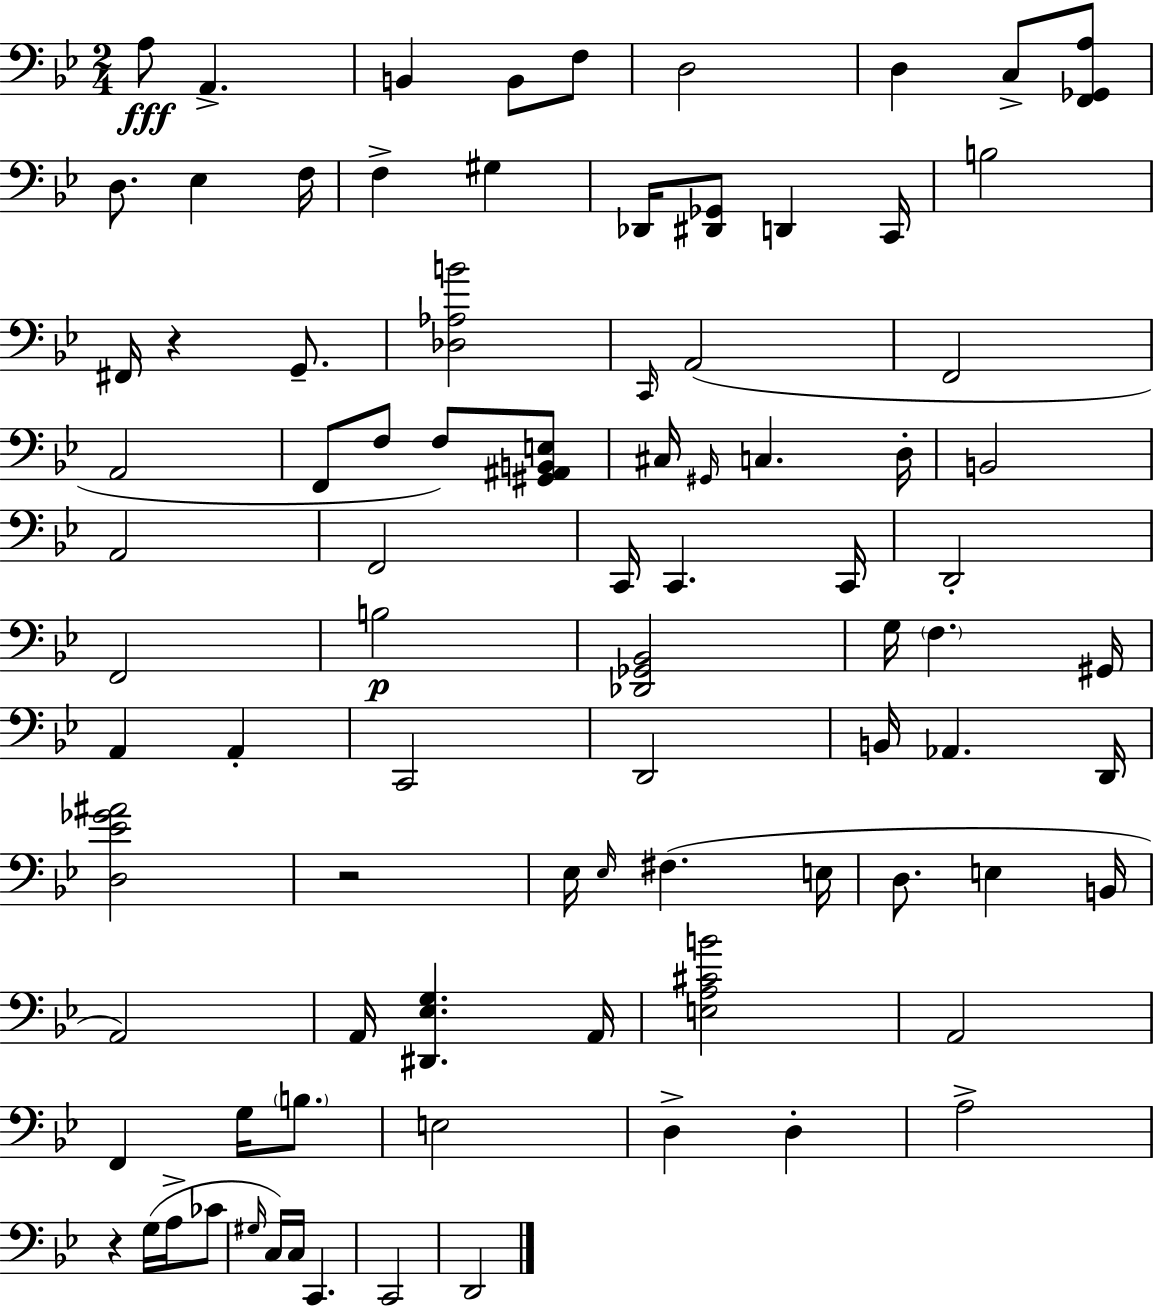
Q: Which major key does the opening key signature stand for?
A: Bb major